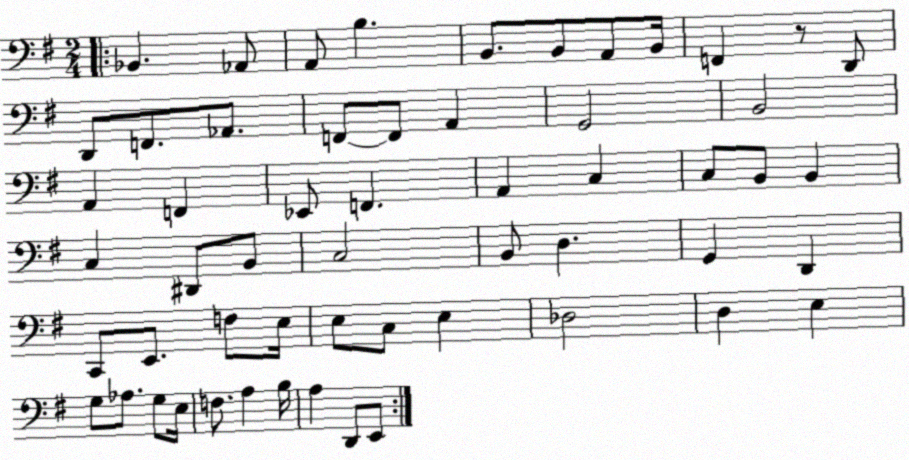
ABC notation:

X:1
T:
M:2/4
L:1/8
K:G clef=bass
|: _B,,3 _A,, | A,, B,3 | B,,3/2 B,, A,, B,,/2 | =F,,2 z D,, |
D,, =F,,3/2 _A,,3/2 | =F,,- =F,, A,,2 | G,,4 | B,,4 |
A,,2 =F,,2 | _E,, =F,,3 | A,,2 C,2 | C, B,, B,,2 |
C,2 ^D,, B,, | C,4 | B,, D,3 | G,,2 D,,2 |
C,, E,,3/2 =F, E,/2 | E, C, E,2 | _D,4 | D,2 E,2 |
G, _A,3/2 G, E,/2 | =F,3/2 A,2 B,/2 | A,2 D,, E,, :|